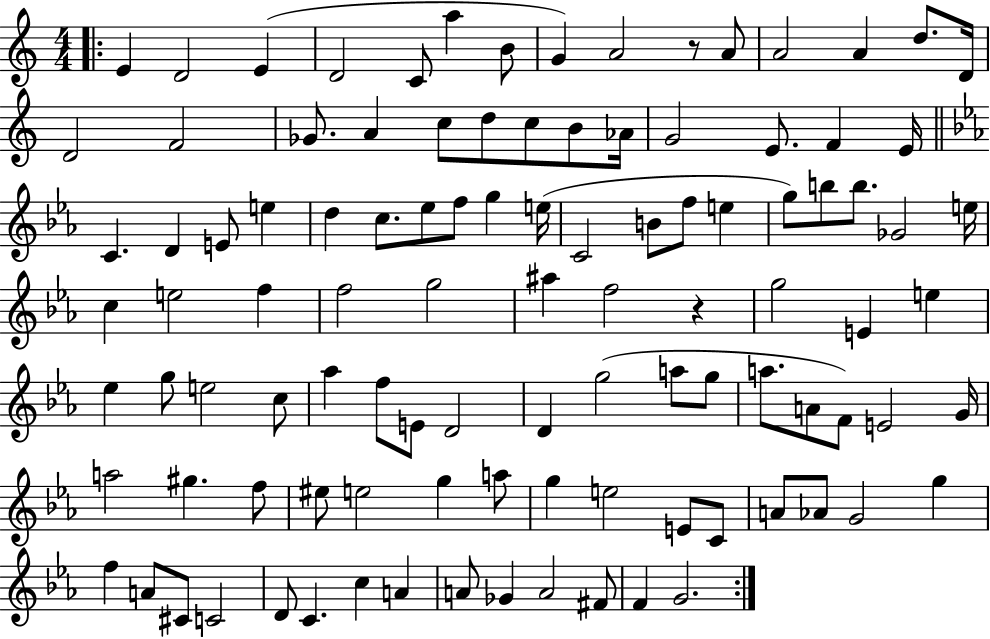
X:1
T:
M:4/4
L:1/8
K:C
|: E2 D4 (E2 | D4 C a2 B | G2) A4 z A | A4 A2 d3/2 D/2 |
D4 F4 | _G3/2 A2 c d c B _A/2 | G4 E3/2 F2 E/2 ||
K:Eb
C3 D2 =E =e2 | d2 c3/2 e f g2 (=e/2 | C4 =B f =e2 | g) =b =b3/2 _G4 =e/2 |
c2 =e4 f2 | f4 g4 | ^a2 f4 z2 | g4 =E2 =e2 |
e2 g =e4 c | a2 f =E D4 | D2 (g4 =a g | =a3/2 =A F) =E4 G/2 |
=a4 ^g3 f | ^e =e4 g2 =a | g2 =e4 =E C | =A _A G4 g2 |
f2 =A ^C =C4 | D C3 c2 =A2 | =A _G2 =A4 ^F | F2 G6 :|